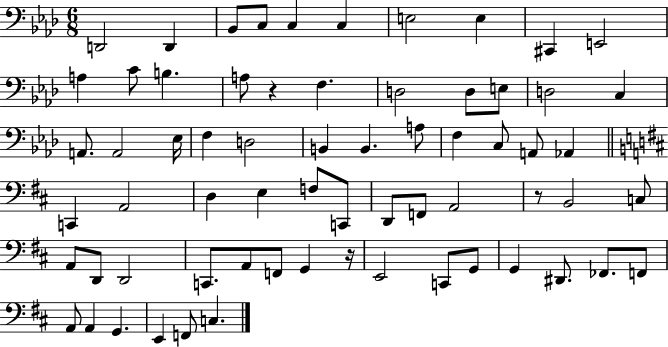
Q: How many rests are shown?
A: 3